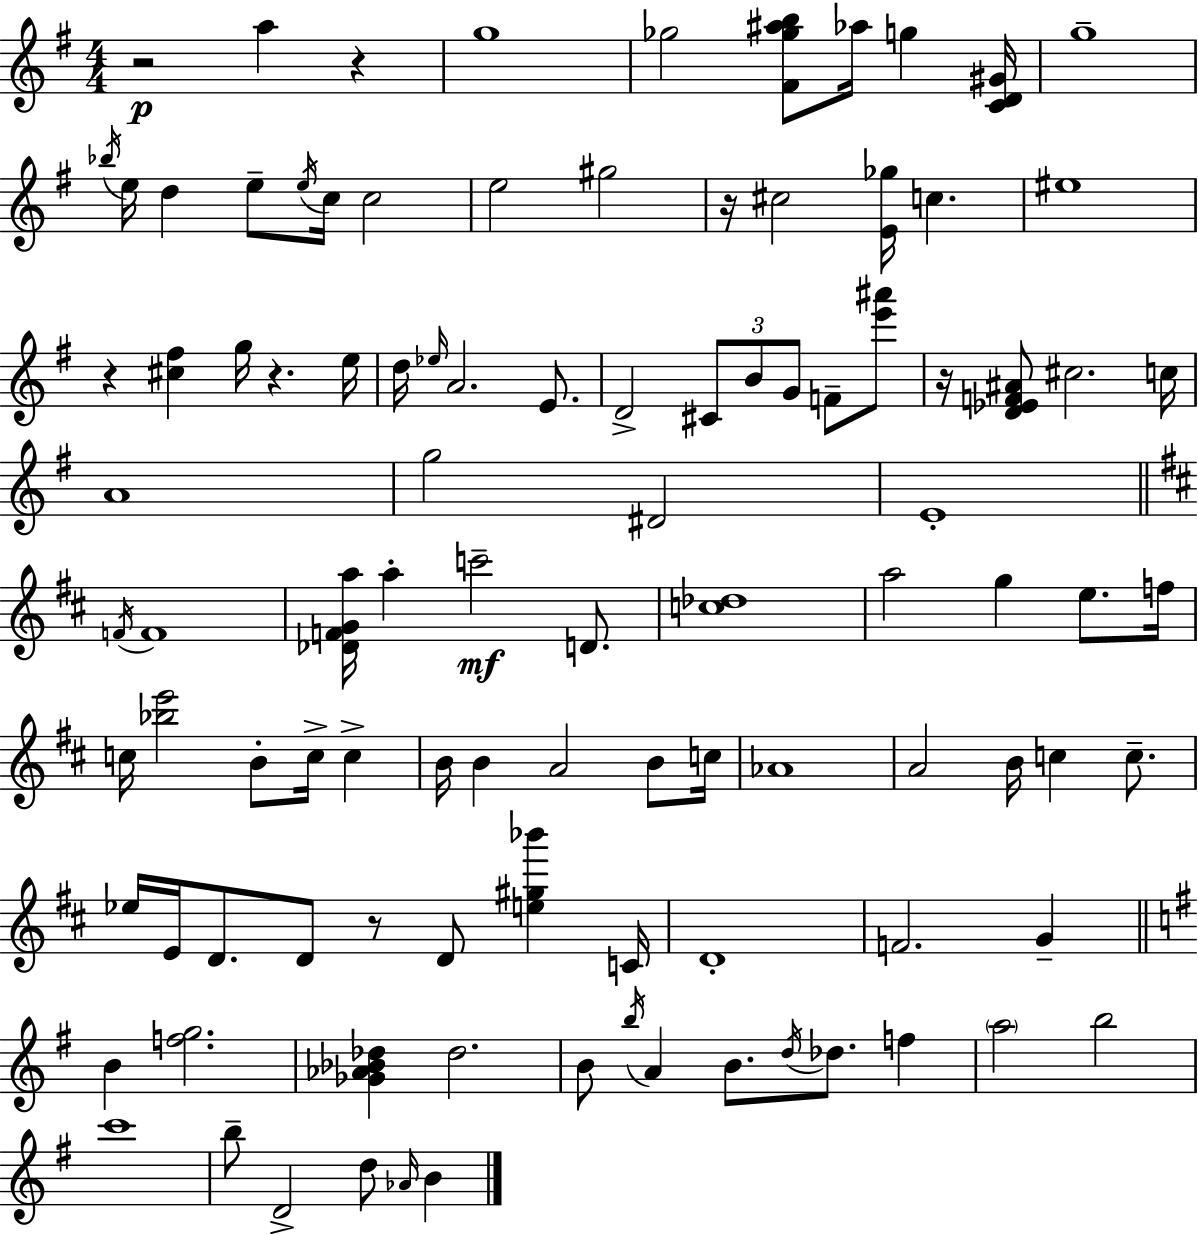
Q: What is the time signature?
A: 4/4